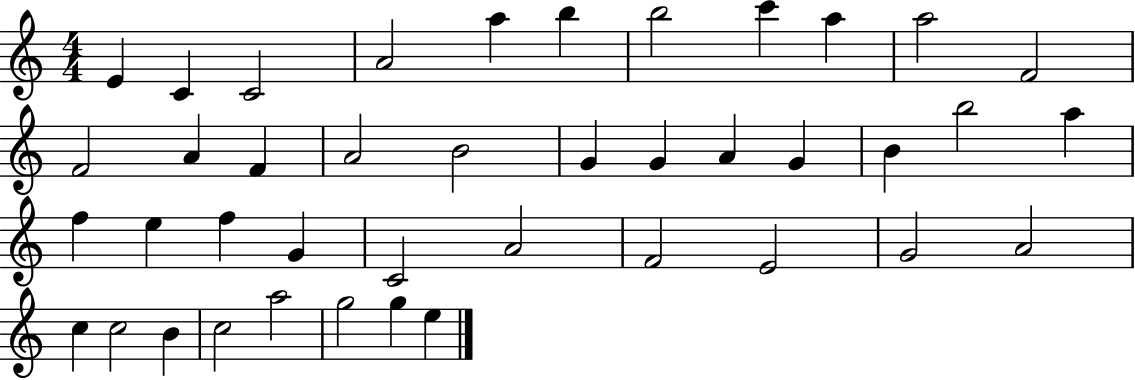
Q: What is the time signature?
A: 4/4